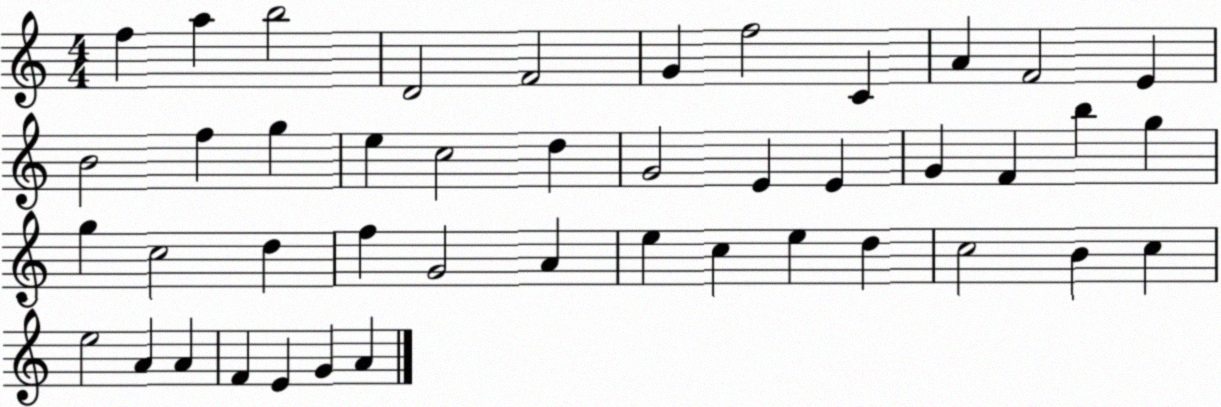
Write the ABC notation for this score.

X:1
T:
M:4/4
L:1/8
K:C
f2 a2 b4 | D4 F4 | G2 f4 C2 | A2 F4 E2 |
B4 f2 g2 | e2 c4 d2 | G4 E2 E2 | G2 F2 b2 g2 |
g2 c4 d2 | f2 G4 A2 | e2 c2 e2 d2 | c4 B2 c2 |
e4 A2 A2 | F2 E2 G2 A2 |]